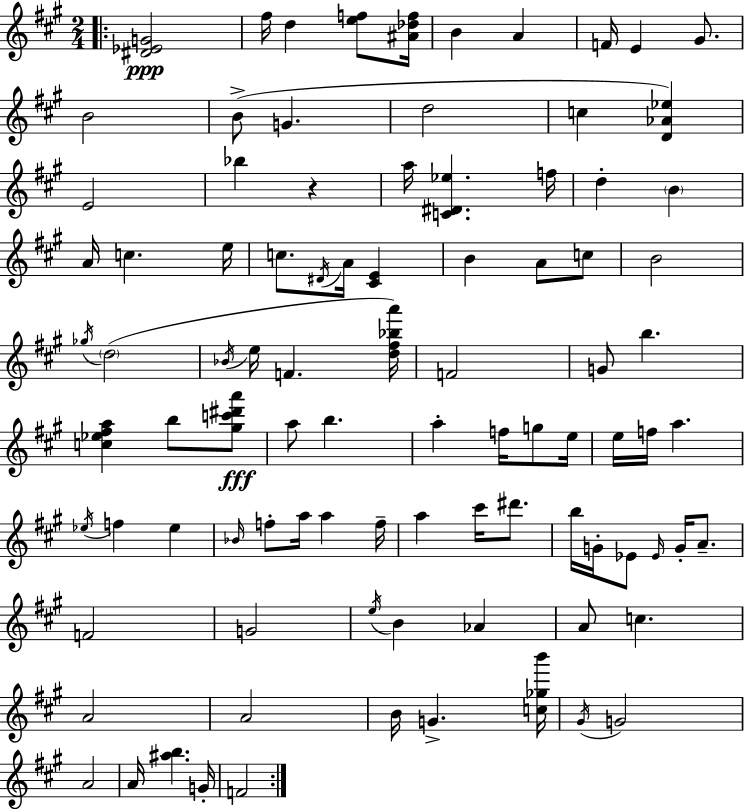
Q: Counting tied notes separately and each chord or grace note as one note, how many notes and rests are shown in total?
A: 92